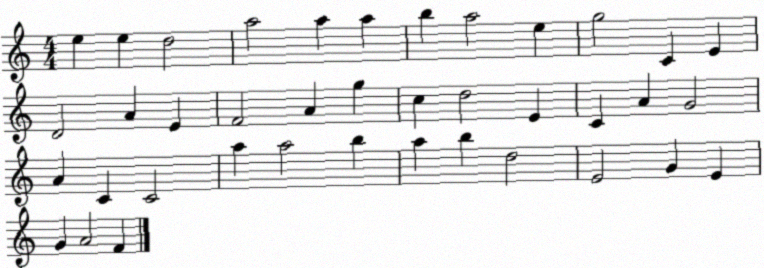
X:1
T:
M:4/4
L:1/8
K:C
e2 e2 d4 | a4 a2 a2 | b2 a4 e2 | g4 C2 E2 |
D4 A2 E2 | F4 A2 g2 | c2 d4 E2 | C2 A2 G4 |
A2 C2 C4 | a2 a4 b2 | a2 b2 d4 | E4 G2 E2 |
G2 A4 F2 |]